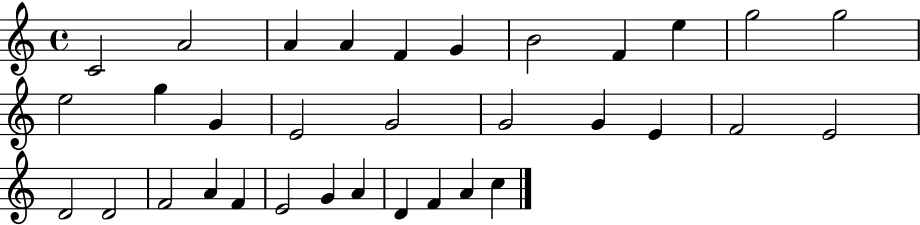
{
  \clef treble
  \time 4/4
  \defaultTimeSignature
  \key c \major
  c'2 a'2 | a'4 a'4 f'4 g'4 | b'2 f'4 e''4 | g''2 g''2 | \break e''2 g''4 g'4 | e'2 g'2 | g'2 g'4 e'4 | f'2 e'2 | \break d'2 d'2 | f'2 a'4 f'4 | e'2 g'4 a'4 | d'4 f'4 a'4 c''4 | \break \bar "|."
}